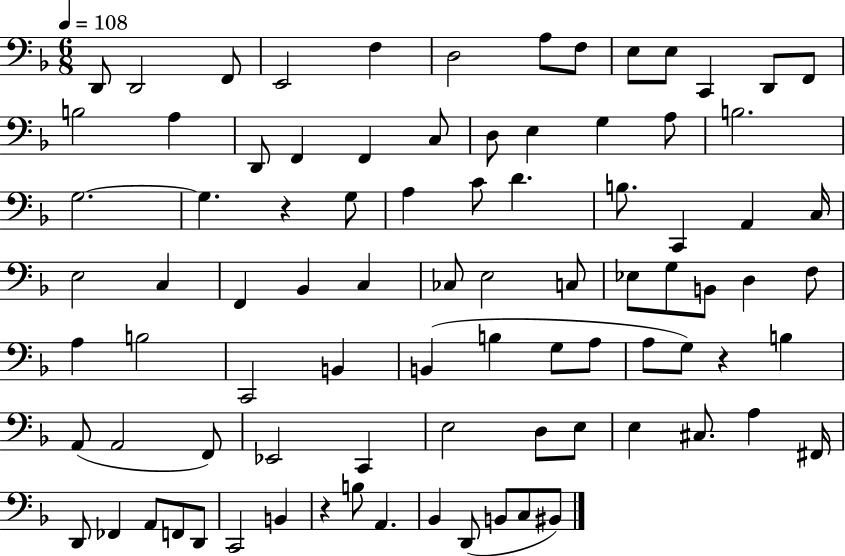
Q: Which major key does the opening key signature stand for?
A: F major